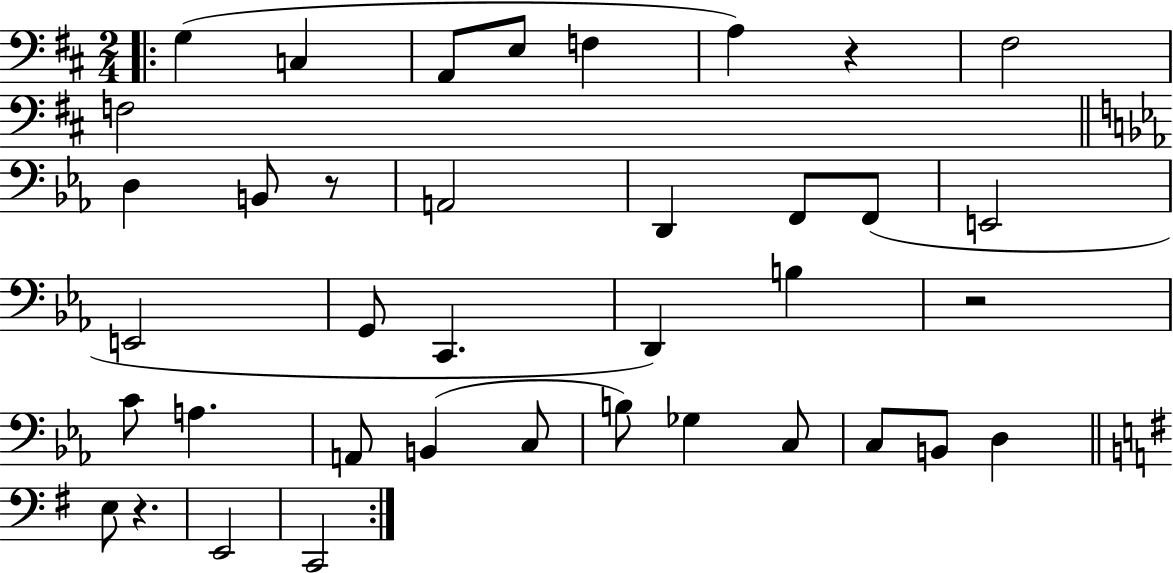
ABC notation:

X:1
T:
M:2/4
L:1/8
K:D clef=bass
|: (G,2 =C,2 | A,, E, =F,2 | A,2) z2 | F,4 |
=F,4 ||
K:Eb clef=bass
D,2 =B,, z | =A,,4 | D,,2 F,, (F,, | =E,,4 |
=E,,4 | G,, C,,3 | D,,2) =B,2 | z4 |
C =A,3 | =A,, (=B,,2 C, | =B,) _G,2 C, | C, =B,, D,2 ||
K:G clef=bass
E, z3 | E,,4 | C,,4 :|